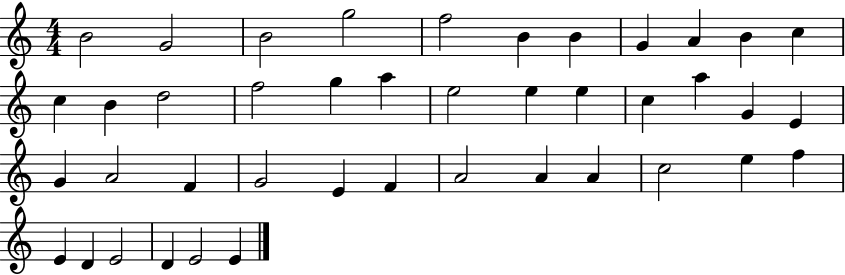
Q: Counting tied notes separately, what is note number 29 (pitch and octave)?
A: E4